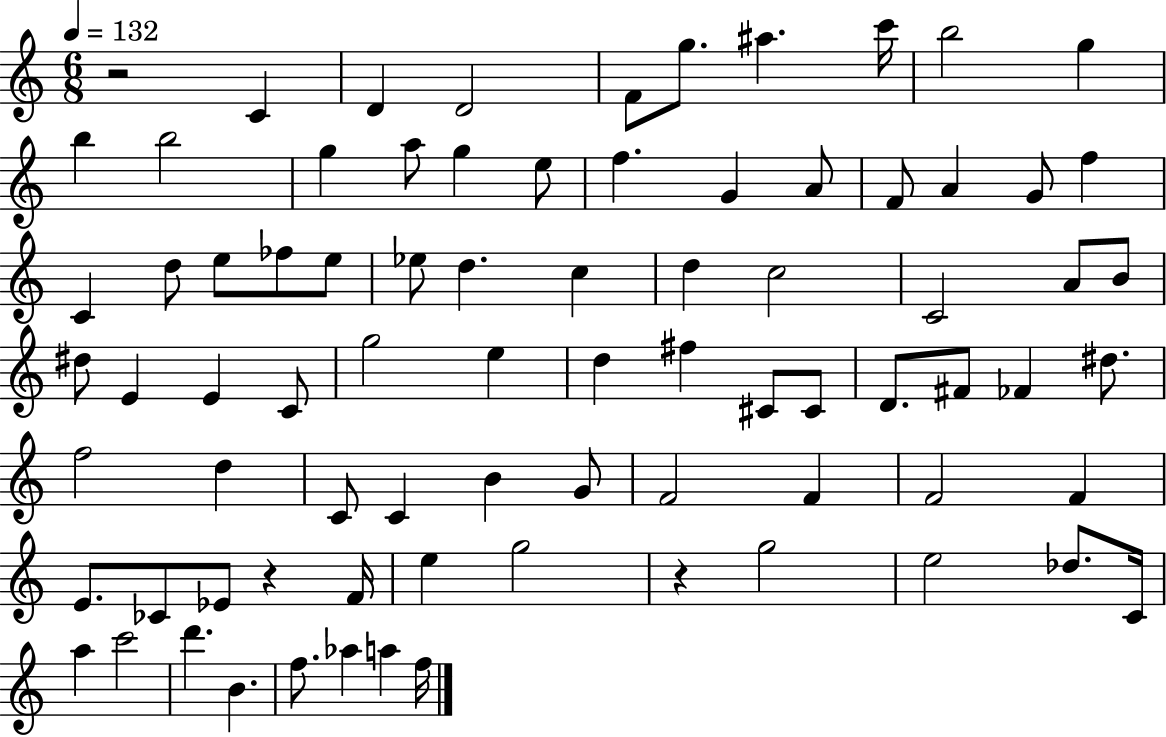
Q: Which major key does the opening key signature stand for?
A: C major